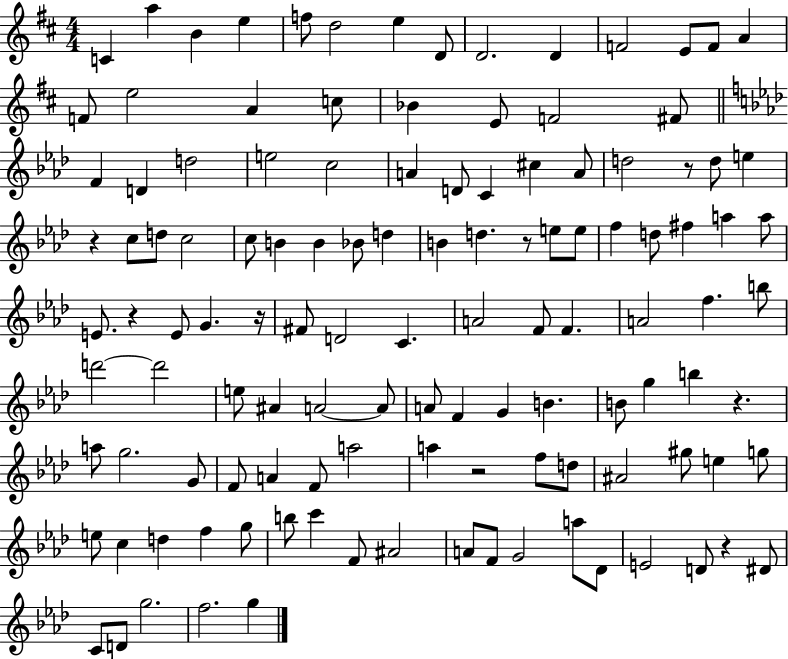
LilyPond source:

{
  \clef treble
  \numericTimeSignature
  \time 4/4
  \key d \major
  c'4 a''4 b'4 e''4 | f''8 d''2 e''4 d'8 | d'2. d'4 | f'2 e'8 f'8 a'4 | \break f'8 e''2 a'4 c''8 | bes'4 e'8 f'2 fis'8 | \bar "||" \break \key aes \major f'4 d'4 d''2 | e''2 c''2 | a'4 d'8 c'4 cis''4 a'8 | d''2 r8 d''8 e''4 | \break r4 c''8 d''8 c''2 | c''8 b'4 b'4 bes'8 d''4 | b'4 d''4. r8 e''8 e''8 | f''4 d''8 fis''4 a''4 a''8 | \break e'8. r4 e'8 g'4. r16 | fis'8 d'2 c'4. | a'2 f'8 f'4. | a'2 f''4. b''8 | \break d'''2~ d'''2 | e''8 ais'4 a'2~ a'8 | a'8 f'4 g'4 b'4. | b'8 g''4 b''4 r4. | \break a''8 g''2. g'8 | f'8 a'4 f'8 a''2 | a''4 r2 f''8 d''8 | ais'2 gis''8 e''4 g''8 | \break e''8 c''4 d''4 f''4 g''8 | b''8 c'''4 f'8 ais'2 | a'8 f'8 g'2 a''8 des'8 | e'2 d'8 r4 dis'8 | \break c'8 d'8 g''2. | f''2. g''4 | \bar "|."
}